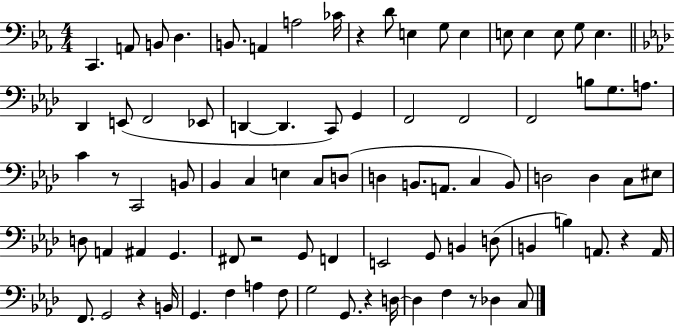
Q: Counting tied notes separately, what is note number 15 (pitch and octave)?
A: E3